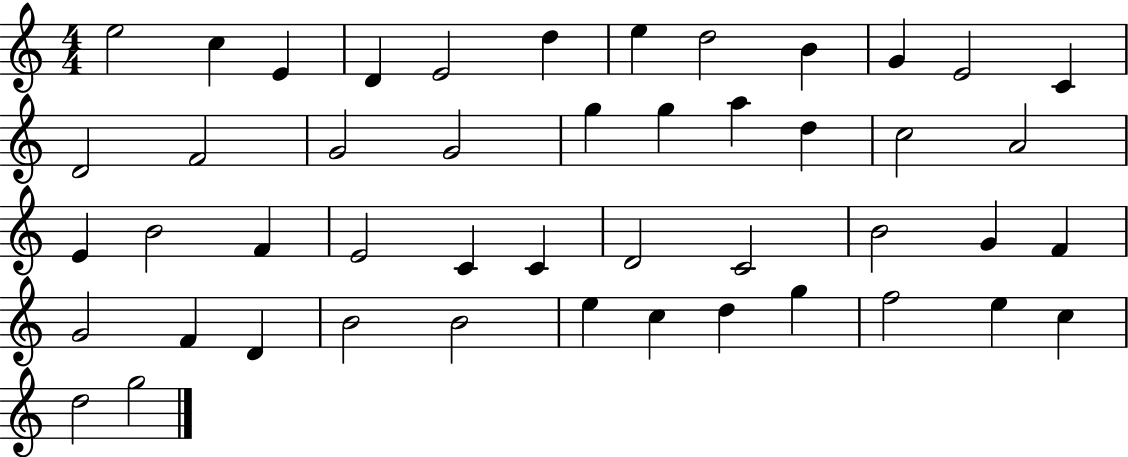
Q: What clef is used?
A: treble